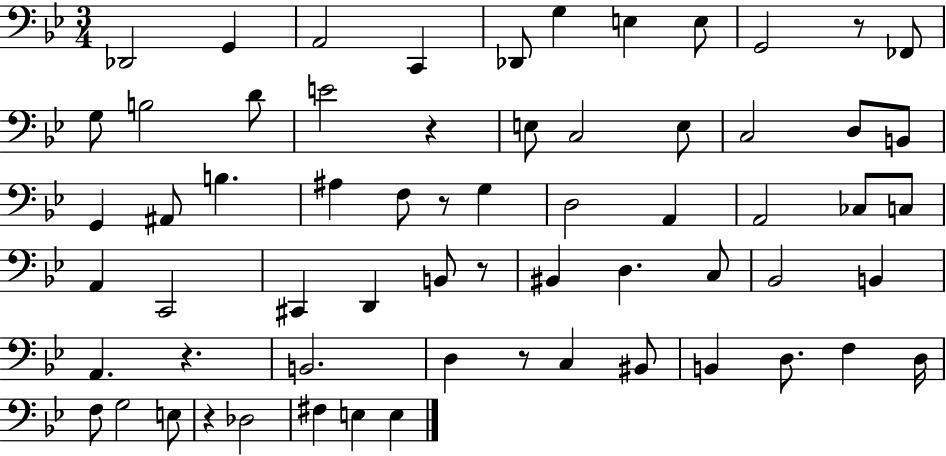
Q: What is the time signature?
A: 3/4